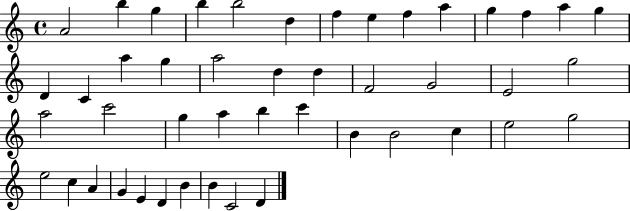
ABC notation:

X:1
T:
M:C
L:1/8
K:C
A4 b2 g2 | b2 b4 d2 | f2 e2 f2 a2 | g2 f2 a2 g2 |
D2 C2 a2 g2 | a4 d2 d2 | F4 G4 | E4 g4 |
a4 c'4 | g2 a2 b2 c'2 | B2 B4 c2 | e4 g4 |
e4 c2 A2 | G2 E2 D2 B2 | B2 C4 D2 |]